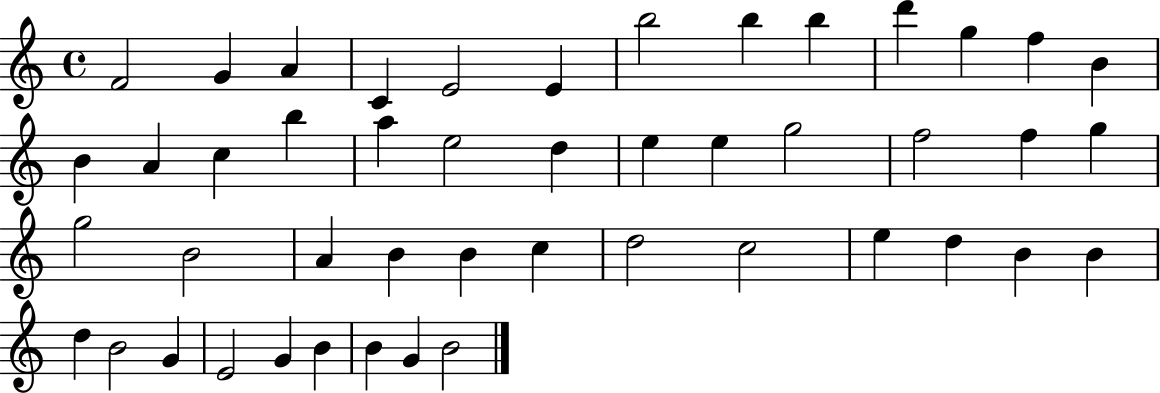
X:1
T:
M:C
L:1/8
K:C
F4 G2 A2 | C2 E4 E2 | b4 b2 b2 | d'2 g2 f2 B2 |
B2 A2 c2 b2 | a2 e4 d2 | e2 e2 g4 | f4 f2 g2 |
g4 B4 | A2 B2 B2 c2 | d4 c4 | e2 d2 B2 B2 |
d2 B4 G2 | E4 G2 B2 | B2 G2 B4 |]